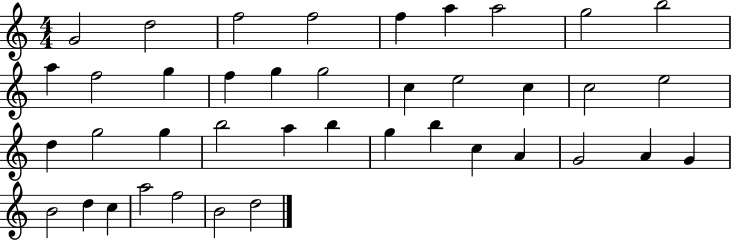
G4/h D5/h F5/h F5/h F5/q A5/q A5/h G5/h B5/h A5/q F5/h G5/q F5/q G5/q G5/h C5/q E5/h C5/q C5/h E5/h D5/q G5/h G5/q B5/h A5/q B5/q G5/q B5/q C5/q A4/q G4/h A4/q G4/q B4/h D5/q C5/q A5/h F5/h B4/h D5/h